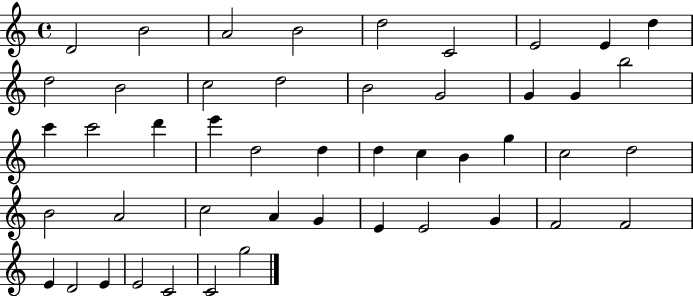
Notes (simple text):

D4/h B4/h A4/h B4/h D5/h C4/h E4/h E4/q D5/q D5/h B4/h C5/h D5/h B4/h G4/h G4/q G4/q B5/h C6/q C6/h D6/q E6/q D5/h D5/q D5/q C5/q B4/q G5/q C5/h D5/h B4/h A4/h C5/h A4/q G4/q E4/q E4/h G4/q F4/h F4/h E4/q D4/h E4/q E4/h C4/h C4/h G5/h